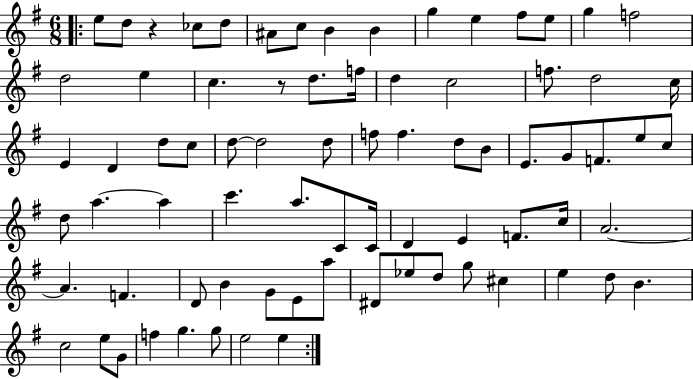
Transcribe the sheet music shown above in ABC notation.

X:1
T:
M:6/8
L:1/8
K:G
|: e d z2 _c d | ^A c B2 B2 | g2 e2 f e | g2 =f4 |
d4 e2 | c3 z d3/2 =f/2 | d2 c4 | =f3/2 d4 c/2 |
E2 D2 d c | d- d4 d | =f =f3 d B | E3/2 G =F3/2 e c |
d a3- a2 | c'3 a3/2 C C/2 | D2 E2 =F3/2 c/2 | A6- |
A3 =F3 | D B2 G E a | ^D _e =d g ^c2 | e2 d B3 |
c4 e G | =f2 g3 g | e4 e2 :|